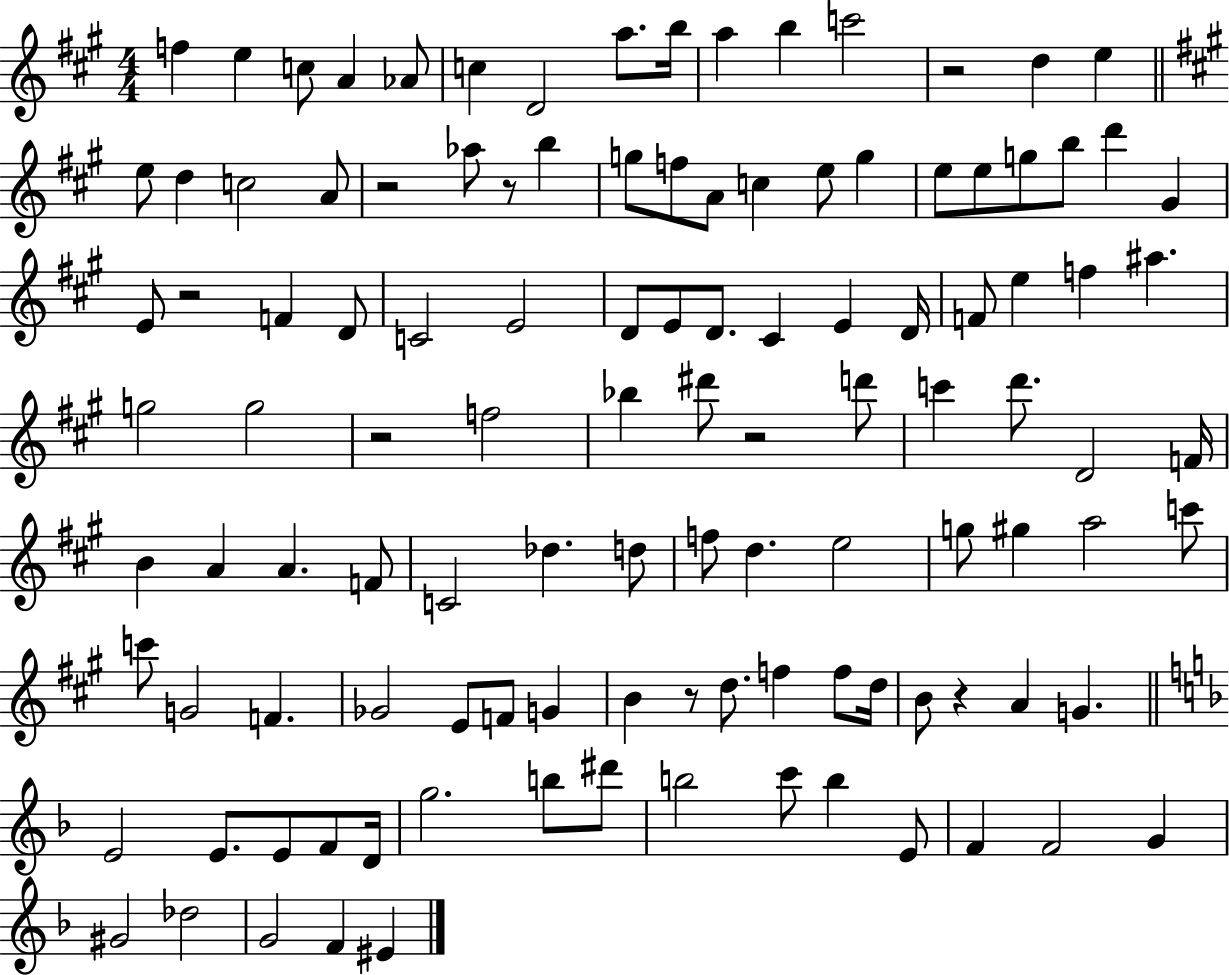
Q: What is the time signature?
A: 4/4